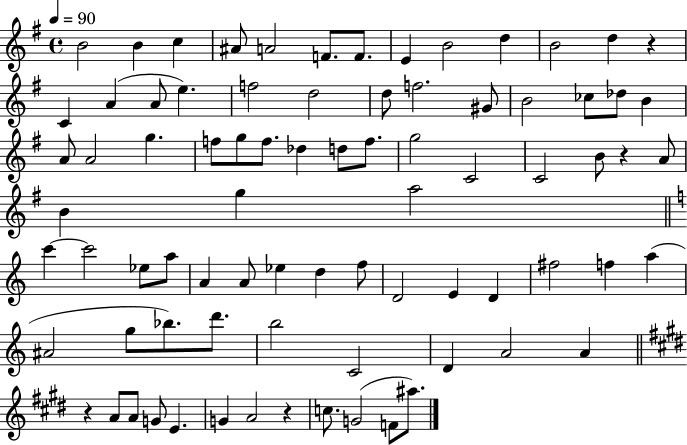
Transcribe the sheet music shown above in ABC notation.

X:1
T:
M:C
L:1/8
Q:1/4=90
K:G
B4 B2 c2 | ^A =A4 =F3/2 =F3/2 | E2 B4 d2 | B4 d2 z2 |
C2 (A2 A e3) | =f4 d4 | d =f6 ^G | B4 _c _d B2 |
A A4 g3 | =f g =f3/2 _d2 =d =f3/2 | g4 C4 | C4 B z2 A |
B2 g2 a4 ||
K:C
c'2- c'4 _e a | A2 A _e2 d2 f | D4 E2 D2 | ^f4 =f2 (a2 |
^A4 g _b3/2) d'3/2 | b4 C4 | D2 A4 A2 ||
K:E
z2 A A =G E3 | =G2 A4 z2 | =c3/2 (=G4 =F ^a3/2) |]